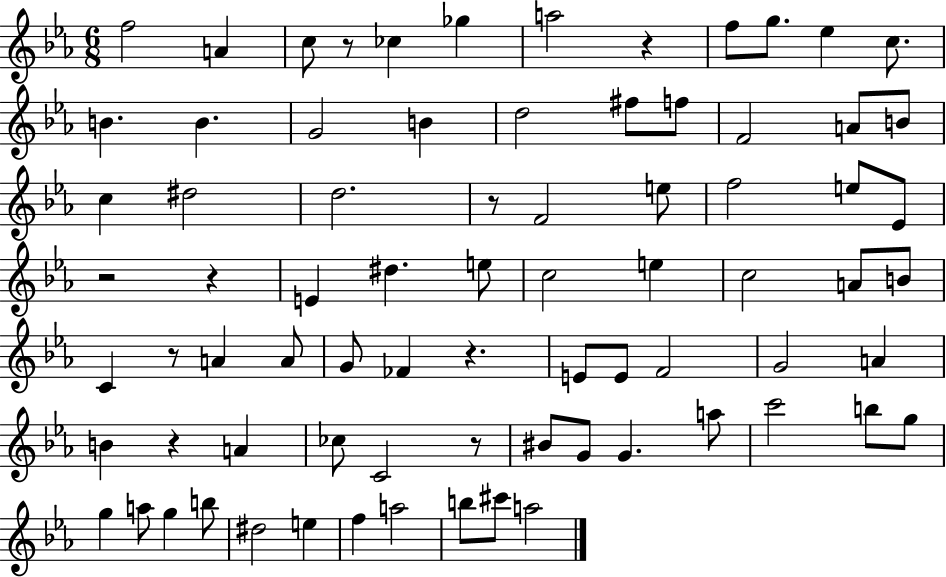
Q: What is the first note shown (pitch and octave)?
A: F5